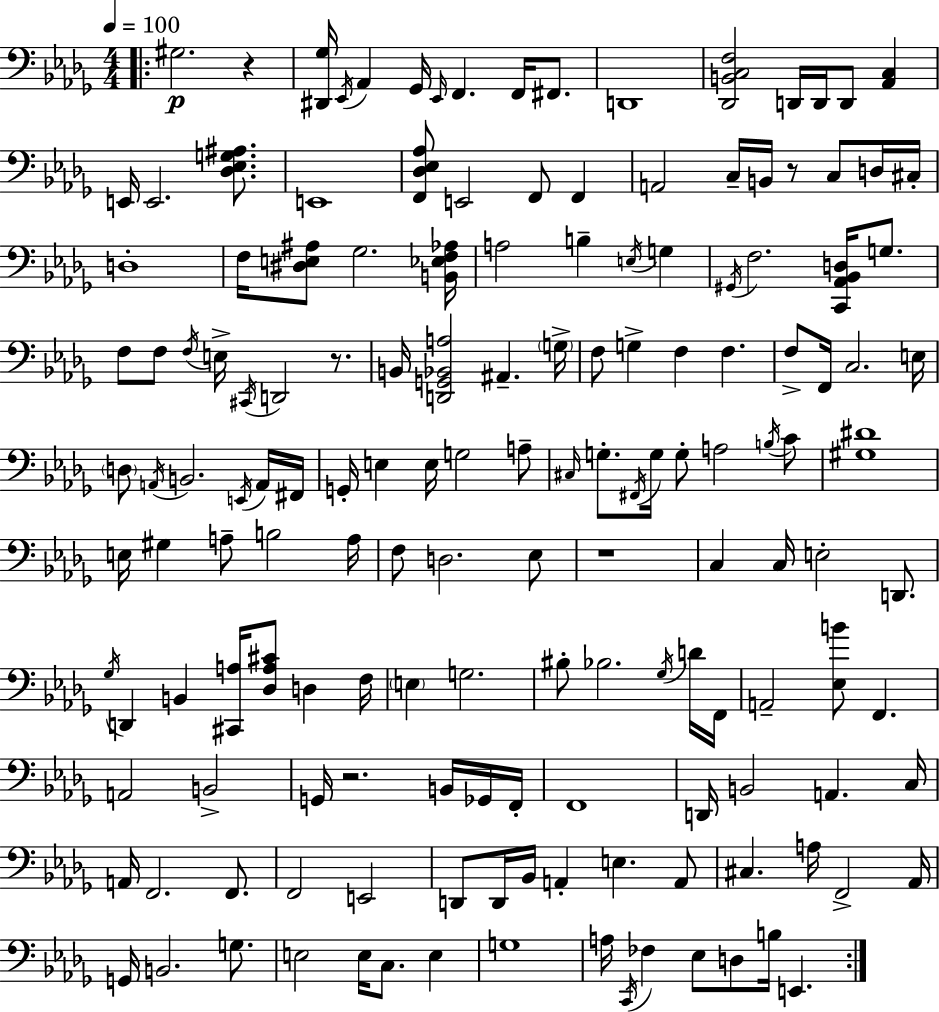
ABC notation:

X:1
T:
M:4/4
L:1/8
Q:1/4=100
K:Bbm clef=bass
|: !p!^G,6 z2 | [^D,,G,]/2 {/E,,/2} A,,2 G,,/2 {E,,/2} F,,3 F,,/2 ^F,,3/2 | =D,,8 | [D,,=B,,C,F,]4 =D,,/2 =D,,/2 =D,, [A,,C,]2 |
=E,,/2 =E,,6 [D,_E,=G,^A,]3/2 | =E,,8 | [F,,D,E,A,] =E,,4 F,, F,,2 | =A,,4 !tenuto!C,/2 =B,,/2 z C, =D,/2 .^C,/2 |
.=D,8 | F,/2 [^D,=E,^A,] G,6 [=B,,_E,F,_A,]/2 | =A,4 !tenuto!=B,2 {/=E,/2} =G,2 | {/^G,,/2} F,6 [C,,A,,B,,=D,]/2 =G,3/2 |
F, F, {/F,/2} !accent!=E,/2 {/^C,,/2} =D,,4 z3/2 | =B,,/2 [=D,,=G,,_B,,=A,]4 !tenuto!^A,,3 !accent!=G,/2 | F, !accent!=G,2 F,2 F,3 | !accent!F, F,,/2 C,6 =E,/2 |
=D, {/=A,,/2} =B,,6 {/=E,,/2} =A,,/2 ^F,,/2 | .=G,,/2 =E,2 =E,/2 =G,4 !tenuto!=A, | {^C,/2} .=G,3/2 {/^F,,/2} =G,/2 .=G, =A,4 {/=B,/2} =C | [^G,^D]8 |
=E,/2 ^G,2 !tenuto!=A, =B,4 =A,/2 | F, =D,6 E, | z8 | C,2 C,/2 .=E,4 =D,,3/2 |
{/G,/2} =D,,2 =B,,2 [^C,,=A,]/2 [_D,=A,^C] =D,2 F,/2 | =E,2 =G,6 | .^B, _B,6 {/G,/2} =D/2 F,,/2 | !tenuto!=A,,4 [E,=B] F,,3 |
=A,,4 !accent!=B,,4 | =G,,/2 z6 =B,,/2 _G,,/2 .F,,/2 | F,,8 | =D,,/2 =B,,4 =A,,3 C,/2 |
=A,,/2 F,,6 F,,3/2 | F,,4 =E,,4 | =D,, =D,,/2 B,,/2 .=A,,2 =E,3 =A,, | ^C,3 =A,/2 !accent!F,,4 _A,,/2 |
=G,,/2 =B,,6 =G,3/2 | =E,4 =E,/2 C,3/2 =E,2 | =G,8 | =A,/2 {/C,,/2} _F,2 E, =D, =B,/2 =E,,3 :|